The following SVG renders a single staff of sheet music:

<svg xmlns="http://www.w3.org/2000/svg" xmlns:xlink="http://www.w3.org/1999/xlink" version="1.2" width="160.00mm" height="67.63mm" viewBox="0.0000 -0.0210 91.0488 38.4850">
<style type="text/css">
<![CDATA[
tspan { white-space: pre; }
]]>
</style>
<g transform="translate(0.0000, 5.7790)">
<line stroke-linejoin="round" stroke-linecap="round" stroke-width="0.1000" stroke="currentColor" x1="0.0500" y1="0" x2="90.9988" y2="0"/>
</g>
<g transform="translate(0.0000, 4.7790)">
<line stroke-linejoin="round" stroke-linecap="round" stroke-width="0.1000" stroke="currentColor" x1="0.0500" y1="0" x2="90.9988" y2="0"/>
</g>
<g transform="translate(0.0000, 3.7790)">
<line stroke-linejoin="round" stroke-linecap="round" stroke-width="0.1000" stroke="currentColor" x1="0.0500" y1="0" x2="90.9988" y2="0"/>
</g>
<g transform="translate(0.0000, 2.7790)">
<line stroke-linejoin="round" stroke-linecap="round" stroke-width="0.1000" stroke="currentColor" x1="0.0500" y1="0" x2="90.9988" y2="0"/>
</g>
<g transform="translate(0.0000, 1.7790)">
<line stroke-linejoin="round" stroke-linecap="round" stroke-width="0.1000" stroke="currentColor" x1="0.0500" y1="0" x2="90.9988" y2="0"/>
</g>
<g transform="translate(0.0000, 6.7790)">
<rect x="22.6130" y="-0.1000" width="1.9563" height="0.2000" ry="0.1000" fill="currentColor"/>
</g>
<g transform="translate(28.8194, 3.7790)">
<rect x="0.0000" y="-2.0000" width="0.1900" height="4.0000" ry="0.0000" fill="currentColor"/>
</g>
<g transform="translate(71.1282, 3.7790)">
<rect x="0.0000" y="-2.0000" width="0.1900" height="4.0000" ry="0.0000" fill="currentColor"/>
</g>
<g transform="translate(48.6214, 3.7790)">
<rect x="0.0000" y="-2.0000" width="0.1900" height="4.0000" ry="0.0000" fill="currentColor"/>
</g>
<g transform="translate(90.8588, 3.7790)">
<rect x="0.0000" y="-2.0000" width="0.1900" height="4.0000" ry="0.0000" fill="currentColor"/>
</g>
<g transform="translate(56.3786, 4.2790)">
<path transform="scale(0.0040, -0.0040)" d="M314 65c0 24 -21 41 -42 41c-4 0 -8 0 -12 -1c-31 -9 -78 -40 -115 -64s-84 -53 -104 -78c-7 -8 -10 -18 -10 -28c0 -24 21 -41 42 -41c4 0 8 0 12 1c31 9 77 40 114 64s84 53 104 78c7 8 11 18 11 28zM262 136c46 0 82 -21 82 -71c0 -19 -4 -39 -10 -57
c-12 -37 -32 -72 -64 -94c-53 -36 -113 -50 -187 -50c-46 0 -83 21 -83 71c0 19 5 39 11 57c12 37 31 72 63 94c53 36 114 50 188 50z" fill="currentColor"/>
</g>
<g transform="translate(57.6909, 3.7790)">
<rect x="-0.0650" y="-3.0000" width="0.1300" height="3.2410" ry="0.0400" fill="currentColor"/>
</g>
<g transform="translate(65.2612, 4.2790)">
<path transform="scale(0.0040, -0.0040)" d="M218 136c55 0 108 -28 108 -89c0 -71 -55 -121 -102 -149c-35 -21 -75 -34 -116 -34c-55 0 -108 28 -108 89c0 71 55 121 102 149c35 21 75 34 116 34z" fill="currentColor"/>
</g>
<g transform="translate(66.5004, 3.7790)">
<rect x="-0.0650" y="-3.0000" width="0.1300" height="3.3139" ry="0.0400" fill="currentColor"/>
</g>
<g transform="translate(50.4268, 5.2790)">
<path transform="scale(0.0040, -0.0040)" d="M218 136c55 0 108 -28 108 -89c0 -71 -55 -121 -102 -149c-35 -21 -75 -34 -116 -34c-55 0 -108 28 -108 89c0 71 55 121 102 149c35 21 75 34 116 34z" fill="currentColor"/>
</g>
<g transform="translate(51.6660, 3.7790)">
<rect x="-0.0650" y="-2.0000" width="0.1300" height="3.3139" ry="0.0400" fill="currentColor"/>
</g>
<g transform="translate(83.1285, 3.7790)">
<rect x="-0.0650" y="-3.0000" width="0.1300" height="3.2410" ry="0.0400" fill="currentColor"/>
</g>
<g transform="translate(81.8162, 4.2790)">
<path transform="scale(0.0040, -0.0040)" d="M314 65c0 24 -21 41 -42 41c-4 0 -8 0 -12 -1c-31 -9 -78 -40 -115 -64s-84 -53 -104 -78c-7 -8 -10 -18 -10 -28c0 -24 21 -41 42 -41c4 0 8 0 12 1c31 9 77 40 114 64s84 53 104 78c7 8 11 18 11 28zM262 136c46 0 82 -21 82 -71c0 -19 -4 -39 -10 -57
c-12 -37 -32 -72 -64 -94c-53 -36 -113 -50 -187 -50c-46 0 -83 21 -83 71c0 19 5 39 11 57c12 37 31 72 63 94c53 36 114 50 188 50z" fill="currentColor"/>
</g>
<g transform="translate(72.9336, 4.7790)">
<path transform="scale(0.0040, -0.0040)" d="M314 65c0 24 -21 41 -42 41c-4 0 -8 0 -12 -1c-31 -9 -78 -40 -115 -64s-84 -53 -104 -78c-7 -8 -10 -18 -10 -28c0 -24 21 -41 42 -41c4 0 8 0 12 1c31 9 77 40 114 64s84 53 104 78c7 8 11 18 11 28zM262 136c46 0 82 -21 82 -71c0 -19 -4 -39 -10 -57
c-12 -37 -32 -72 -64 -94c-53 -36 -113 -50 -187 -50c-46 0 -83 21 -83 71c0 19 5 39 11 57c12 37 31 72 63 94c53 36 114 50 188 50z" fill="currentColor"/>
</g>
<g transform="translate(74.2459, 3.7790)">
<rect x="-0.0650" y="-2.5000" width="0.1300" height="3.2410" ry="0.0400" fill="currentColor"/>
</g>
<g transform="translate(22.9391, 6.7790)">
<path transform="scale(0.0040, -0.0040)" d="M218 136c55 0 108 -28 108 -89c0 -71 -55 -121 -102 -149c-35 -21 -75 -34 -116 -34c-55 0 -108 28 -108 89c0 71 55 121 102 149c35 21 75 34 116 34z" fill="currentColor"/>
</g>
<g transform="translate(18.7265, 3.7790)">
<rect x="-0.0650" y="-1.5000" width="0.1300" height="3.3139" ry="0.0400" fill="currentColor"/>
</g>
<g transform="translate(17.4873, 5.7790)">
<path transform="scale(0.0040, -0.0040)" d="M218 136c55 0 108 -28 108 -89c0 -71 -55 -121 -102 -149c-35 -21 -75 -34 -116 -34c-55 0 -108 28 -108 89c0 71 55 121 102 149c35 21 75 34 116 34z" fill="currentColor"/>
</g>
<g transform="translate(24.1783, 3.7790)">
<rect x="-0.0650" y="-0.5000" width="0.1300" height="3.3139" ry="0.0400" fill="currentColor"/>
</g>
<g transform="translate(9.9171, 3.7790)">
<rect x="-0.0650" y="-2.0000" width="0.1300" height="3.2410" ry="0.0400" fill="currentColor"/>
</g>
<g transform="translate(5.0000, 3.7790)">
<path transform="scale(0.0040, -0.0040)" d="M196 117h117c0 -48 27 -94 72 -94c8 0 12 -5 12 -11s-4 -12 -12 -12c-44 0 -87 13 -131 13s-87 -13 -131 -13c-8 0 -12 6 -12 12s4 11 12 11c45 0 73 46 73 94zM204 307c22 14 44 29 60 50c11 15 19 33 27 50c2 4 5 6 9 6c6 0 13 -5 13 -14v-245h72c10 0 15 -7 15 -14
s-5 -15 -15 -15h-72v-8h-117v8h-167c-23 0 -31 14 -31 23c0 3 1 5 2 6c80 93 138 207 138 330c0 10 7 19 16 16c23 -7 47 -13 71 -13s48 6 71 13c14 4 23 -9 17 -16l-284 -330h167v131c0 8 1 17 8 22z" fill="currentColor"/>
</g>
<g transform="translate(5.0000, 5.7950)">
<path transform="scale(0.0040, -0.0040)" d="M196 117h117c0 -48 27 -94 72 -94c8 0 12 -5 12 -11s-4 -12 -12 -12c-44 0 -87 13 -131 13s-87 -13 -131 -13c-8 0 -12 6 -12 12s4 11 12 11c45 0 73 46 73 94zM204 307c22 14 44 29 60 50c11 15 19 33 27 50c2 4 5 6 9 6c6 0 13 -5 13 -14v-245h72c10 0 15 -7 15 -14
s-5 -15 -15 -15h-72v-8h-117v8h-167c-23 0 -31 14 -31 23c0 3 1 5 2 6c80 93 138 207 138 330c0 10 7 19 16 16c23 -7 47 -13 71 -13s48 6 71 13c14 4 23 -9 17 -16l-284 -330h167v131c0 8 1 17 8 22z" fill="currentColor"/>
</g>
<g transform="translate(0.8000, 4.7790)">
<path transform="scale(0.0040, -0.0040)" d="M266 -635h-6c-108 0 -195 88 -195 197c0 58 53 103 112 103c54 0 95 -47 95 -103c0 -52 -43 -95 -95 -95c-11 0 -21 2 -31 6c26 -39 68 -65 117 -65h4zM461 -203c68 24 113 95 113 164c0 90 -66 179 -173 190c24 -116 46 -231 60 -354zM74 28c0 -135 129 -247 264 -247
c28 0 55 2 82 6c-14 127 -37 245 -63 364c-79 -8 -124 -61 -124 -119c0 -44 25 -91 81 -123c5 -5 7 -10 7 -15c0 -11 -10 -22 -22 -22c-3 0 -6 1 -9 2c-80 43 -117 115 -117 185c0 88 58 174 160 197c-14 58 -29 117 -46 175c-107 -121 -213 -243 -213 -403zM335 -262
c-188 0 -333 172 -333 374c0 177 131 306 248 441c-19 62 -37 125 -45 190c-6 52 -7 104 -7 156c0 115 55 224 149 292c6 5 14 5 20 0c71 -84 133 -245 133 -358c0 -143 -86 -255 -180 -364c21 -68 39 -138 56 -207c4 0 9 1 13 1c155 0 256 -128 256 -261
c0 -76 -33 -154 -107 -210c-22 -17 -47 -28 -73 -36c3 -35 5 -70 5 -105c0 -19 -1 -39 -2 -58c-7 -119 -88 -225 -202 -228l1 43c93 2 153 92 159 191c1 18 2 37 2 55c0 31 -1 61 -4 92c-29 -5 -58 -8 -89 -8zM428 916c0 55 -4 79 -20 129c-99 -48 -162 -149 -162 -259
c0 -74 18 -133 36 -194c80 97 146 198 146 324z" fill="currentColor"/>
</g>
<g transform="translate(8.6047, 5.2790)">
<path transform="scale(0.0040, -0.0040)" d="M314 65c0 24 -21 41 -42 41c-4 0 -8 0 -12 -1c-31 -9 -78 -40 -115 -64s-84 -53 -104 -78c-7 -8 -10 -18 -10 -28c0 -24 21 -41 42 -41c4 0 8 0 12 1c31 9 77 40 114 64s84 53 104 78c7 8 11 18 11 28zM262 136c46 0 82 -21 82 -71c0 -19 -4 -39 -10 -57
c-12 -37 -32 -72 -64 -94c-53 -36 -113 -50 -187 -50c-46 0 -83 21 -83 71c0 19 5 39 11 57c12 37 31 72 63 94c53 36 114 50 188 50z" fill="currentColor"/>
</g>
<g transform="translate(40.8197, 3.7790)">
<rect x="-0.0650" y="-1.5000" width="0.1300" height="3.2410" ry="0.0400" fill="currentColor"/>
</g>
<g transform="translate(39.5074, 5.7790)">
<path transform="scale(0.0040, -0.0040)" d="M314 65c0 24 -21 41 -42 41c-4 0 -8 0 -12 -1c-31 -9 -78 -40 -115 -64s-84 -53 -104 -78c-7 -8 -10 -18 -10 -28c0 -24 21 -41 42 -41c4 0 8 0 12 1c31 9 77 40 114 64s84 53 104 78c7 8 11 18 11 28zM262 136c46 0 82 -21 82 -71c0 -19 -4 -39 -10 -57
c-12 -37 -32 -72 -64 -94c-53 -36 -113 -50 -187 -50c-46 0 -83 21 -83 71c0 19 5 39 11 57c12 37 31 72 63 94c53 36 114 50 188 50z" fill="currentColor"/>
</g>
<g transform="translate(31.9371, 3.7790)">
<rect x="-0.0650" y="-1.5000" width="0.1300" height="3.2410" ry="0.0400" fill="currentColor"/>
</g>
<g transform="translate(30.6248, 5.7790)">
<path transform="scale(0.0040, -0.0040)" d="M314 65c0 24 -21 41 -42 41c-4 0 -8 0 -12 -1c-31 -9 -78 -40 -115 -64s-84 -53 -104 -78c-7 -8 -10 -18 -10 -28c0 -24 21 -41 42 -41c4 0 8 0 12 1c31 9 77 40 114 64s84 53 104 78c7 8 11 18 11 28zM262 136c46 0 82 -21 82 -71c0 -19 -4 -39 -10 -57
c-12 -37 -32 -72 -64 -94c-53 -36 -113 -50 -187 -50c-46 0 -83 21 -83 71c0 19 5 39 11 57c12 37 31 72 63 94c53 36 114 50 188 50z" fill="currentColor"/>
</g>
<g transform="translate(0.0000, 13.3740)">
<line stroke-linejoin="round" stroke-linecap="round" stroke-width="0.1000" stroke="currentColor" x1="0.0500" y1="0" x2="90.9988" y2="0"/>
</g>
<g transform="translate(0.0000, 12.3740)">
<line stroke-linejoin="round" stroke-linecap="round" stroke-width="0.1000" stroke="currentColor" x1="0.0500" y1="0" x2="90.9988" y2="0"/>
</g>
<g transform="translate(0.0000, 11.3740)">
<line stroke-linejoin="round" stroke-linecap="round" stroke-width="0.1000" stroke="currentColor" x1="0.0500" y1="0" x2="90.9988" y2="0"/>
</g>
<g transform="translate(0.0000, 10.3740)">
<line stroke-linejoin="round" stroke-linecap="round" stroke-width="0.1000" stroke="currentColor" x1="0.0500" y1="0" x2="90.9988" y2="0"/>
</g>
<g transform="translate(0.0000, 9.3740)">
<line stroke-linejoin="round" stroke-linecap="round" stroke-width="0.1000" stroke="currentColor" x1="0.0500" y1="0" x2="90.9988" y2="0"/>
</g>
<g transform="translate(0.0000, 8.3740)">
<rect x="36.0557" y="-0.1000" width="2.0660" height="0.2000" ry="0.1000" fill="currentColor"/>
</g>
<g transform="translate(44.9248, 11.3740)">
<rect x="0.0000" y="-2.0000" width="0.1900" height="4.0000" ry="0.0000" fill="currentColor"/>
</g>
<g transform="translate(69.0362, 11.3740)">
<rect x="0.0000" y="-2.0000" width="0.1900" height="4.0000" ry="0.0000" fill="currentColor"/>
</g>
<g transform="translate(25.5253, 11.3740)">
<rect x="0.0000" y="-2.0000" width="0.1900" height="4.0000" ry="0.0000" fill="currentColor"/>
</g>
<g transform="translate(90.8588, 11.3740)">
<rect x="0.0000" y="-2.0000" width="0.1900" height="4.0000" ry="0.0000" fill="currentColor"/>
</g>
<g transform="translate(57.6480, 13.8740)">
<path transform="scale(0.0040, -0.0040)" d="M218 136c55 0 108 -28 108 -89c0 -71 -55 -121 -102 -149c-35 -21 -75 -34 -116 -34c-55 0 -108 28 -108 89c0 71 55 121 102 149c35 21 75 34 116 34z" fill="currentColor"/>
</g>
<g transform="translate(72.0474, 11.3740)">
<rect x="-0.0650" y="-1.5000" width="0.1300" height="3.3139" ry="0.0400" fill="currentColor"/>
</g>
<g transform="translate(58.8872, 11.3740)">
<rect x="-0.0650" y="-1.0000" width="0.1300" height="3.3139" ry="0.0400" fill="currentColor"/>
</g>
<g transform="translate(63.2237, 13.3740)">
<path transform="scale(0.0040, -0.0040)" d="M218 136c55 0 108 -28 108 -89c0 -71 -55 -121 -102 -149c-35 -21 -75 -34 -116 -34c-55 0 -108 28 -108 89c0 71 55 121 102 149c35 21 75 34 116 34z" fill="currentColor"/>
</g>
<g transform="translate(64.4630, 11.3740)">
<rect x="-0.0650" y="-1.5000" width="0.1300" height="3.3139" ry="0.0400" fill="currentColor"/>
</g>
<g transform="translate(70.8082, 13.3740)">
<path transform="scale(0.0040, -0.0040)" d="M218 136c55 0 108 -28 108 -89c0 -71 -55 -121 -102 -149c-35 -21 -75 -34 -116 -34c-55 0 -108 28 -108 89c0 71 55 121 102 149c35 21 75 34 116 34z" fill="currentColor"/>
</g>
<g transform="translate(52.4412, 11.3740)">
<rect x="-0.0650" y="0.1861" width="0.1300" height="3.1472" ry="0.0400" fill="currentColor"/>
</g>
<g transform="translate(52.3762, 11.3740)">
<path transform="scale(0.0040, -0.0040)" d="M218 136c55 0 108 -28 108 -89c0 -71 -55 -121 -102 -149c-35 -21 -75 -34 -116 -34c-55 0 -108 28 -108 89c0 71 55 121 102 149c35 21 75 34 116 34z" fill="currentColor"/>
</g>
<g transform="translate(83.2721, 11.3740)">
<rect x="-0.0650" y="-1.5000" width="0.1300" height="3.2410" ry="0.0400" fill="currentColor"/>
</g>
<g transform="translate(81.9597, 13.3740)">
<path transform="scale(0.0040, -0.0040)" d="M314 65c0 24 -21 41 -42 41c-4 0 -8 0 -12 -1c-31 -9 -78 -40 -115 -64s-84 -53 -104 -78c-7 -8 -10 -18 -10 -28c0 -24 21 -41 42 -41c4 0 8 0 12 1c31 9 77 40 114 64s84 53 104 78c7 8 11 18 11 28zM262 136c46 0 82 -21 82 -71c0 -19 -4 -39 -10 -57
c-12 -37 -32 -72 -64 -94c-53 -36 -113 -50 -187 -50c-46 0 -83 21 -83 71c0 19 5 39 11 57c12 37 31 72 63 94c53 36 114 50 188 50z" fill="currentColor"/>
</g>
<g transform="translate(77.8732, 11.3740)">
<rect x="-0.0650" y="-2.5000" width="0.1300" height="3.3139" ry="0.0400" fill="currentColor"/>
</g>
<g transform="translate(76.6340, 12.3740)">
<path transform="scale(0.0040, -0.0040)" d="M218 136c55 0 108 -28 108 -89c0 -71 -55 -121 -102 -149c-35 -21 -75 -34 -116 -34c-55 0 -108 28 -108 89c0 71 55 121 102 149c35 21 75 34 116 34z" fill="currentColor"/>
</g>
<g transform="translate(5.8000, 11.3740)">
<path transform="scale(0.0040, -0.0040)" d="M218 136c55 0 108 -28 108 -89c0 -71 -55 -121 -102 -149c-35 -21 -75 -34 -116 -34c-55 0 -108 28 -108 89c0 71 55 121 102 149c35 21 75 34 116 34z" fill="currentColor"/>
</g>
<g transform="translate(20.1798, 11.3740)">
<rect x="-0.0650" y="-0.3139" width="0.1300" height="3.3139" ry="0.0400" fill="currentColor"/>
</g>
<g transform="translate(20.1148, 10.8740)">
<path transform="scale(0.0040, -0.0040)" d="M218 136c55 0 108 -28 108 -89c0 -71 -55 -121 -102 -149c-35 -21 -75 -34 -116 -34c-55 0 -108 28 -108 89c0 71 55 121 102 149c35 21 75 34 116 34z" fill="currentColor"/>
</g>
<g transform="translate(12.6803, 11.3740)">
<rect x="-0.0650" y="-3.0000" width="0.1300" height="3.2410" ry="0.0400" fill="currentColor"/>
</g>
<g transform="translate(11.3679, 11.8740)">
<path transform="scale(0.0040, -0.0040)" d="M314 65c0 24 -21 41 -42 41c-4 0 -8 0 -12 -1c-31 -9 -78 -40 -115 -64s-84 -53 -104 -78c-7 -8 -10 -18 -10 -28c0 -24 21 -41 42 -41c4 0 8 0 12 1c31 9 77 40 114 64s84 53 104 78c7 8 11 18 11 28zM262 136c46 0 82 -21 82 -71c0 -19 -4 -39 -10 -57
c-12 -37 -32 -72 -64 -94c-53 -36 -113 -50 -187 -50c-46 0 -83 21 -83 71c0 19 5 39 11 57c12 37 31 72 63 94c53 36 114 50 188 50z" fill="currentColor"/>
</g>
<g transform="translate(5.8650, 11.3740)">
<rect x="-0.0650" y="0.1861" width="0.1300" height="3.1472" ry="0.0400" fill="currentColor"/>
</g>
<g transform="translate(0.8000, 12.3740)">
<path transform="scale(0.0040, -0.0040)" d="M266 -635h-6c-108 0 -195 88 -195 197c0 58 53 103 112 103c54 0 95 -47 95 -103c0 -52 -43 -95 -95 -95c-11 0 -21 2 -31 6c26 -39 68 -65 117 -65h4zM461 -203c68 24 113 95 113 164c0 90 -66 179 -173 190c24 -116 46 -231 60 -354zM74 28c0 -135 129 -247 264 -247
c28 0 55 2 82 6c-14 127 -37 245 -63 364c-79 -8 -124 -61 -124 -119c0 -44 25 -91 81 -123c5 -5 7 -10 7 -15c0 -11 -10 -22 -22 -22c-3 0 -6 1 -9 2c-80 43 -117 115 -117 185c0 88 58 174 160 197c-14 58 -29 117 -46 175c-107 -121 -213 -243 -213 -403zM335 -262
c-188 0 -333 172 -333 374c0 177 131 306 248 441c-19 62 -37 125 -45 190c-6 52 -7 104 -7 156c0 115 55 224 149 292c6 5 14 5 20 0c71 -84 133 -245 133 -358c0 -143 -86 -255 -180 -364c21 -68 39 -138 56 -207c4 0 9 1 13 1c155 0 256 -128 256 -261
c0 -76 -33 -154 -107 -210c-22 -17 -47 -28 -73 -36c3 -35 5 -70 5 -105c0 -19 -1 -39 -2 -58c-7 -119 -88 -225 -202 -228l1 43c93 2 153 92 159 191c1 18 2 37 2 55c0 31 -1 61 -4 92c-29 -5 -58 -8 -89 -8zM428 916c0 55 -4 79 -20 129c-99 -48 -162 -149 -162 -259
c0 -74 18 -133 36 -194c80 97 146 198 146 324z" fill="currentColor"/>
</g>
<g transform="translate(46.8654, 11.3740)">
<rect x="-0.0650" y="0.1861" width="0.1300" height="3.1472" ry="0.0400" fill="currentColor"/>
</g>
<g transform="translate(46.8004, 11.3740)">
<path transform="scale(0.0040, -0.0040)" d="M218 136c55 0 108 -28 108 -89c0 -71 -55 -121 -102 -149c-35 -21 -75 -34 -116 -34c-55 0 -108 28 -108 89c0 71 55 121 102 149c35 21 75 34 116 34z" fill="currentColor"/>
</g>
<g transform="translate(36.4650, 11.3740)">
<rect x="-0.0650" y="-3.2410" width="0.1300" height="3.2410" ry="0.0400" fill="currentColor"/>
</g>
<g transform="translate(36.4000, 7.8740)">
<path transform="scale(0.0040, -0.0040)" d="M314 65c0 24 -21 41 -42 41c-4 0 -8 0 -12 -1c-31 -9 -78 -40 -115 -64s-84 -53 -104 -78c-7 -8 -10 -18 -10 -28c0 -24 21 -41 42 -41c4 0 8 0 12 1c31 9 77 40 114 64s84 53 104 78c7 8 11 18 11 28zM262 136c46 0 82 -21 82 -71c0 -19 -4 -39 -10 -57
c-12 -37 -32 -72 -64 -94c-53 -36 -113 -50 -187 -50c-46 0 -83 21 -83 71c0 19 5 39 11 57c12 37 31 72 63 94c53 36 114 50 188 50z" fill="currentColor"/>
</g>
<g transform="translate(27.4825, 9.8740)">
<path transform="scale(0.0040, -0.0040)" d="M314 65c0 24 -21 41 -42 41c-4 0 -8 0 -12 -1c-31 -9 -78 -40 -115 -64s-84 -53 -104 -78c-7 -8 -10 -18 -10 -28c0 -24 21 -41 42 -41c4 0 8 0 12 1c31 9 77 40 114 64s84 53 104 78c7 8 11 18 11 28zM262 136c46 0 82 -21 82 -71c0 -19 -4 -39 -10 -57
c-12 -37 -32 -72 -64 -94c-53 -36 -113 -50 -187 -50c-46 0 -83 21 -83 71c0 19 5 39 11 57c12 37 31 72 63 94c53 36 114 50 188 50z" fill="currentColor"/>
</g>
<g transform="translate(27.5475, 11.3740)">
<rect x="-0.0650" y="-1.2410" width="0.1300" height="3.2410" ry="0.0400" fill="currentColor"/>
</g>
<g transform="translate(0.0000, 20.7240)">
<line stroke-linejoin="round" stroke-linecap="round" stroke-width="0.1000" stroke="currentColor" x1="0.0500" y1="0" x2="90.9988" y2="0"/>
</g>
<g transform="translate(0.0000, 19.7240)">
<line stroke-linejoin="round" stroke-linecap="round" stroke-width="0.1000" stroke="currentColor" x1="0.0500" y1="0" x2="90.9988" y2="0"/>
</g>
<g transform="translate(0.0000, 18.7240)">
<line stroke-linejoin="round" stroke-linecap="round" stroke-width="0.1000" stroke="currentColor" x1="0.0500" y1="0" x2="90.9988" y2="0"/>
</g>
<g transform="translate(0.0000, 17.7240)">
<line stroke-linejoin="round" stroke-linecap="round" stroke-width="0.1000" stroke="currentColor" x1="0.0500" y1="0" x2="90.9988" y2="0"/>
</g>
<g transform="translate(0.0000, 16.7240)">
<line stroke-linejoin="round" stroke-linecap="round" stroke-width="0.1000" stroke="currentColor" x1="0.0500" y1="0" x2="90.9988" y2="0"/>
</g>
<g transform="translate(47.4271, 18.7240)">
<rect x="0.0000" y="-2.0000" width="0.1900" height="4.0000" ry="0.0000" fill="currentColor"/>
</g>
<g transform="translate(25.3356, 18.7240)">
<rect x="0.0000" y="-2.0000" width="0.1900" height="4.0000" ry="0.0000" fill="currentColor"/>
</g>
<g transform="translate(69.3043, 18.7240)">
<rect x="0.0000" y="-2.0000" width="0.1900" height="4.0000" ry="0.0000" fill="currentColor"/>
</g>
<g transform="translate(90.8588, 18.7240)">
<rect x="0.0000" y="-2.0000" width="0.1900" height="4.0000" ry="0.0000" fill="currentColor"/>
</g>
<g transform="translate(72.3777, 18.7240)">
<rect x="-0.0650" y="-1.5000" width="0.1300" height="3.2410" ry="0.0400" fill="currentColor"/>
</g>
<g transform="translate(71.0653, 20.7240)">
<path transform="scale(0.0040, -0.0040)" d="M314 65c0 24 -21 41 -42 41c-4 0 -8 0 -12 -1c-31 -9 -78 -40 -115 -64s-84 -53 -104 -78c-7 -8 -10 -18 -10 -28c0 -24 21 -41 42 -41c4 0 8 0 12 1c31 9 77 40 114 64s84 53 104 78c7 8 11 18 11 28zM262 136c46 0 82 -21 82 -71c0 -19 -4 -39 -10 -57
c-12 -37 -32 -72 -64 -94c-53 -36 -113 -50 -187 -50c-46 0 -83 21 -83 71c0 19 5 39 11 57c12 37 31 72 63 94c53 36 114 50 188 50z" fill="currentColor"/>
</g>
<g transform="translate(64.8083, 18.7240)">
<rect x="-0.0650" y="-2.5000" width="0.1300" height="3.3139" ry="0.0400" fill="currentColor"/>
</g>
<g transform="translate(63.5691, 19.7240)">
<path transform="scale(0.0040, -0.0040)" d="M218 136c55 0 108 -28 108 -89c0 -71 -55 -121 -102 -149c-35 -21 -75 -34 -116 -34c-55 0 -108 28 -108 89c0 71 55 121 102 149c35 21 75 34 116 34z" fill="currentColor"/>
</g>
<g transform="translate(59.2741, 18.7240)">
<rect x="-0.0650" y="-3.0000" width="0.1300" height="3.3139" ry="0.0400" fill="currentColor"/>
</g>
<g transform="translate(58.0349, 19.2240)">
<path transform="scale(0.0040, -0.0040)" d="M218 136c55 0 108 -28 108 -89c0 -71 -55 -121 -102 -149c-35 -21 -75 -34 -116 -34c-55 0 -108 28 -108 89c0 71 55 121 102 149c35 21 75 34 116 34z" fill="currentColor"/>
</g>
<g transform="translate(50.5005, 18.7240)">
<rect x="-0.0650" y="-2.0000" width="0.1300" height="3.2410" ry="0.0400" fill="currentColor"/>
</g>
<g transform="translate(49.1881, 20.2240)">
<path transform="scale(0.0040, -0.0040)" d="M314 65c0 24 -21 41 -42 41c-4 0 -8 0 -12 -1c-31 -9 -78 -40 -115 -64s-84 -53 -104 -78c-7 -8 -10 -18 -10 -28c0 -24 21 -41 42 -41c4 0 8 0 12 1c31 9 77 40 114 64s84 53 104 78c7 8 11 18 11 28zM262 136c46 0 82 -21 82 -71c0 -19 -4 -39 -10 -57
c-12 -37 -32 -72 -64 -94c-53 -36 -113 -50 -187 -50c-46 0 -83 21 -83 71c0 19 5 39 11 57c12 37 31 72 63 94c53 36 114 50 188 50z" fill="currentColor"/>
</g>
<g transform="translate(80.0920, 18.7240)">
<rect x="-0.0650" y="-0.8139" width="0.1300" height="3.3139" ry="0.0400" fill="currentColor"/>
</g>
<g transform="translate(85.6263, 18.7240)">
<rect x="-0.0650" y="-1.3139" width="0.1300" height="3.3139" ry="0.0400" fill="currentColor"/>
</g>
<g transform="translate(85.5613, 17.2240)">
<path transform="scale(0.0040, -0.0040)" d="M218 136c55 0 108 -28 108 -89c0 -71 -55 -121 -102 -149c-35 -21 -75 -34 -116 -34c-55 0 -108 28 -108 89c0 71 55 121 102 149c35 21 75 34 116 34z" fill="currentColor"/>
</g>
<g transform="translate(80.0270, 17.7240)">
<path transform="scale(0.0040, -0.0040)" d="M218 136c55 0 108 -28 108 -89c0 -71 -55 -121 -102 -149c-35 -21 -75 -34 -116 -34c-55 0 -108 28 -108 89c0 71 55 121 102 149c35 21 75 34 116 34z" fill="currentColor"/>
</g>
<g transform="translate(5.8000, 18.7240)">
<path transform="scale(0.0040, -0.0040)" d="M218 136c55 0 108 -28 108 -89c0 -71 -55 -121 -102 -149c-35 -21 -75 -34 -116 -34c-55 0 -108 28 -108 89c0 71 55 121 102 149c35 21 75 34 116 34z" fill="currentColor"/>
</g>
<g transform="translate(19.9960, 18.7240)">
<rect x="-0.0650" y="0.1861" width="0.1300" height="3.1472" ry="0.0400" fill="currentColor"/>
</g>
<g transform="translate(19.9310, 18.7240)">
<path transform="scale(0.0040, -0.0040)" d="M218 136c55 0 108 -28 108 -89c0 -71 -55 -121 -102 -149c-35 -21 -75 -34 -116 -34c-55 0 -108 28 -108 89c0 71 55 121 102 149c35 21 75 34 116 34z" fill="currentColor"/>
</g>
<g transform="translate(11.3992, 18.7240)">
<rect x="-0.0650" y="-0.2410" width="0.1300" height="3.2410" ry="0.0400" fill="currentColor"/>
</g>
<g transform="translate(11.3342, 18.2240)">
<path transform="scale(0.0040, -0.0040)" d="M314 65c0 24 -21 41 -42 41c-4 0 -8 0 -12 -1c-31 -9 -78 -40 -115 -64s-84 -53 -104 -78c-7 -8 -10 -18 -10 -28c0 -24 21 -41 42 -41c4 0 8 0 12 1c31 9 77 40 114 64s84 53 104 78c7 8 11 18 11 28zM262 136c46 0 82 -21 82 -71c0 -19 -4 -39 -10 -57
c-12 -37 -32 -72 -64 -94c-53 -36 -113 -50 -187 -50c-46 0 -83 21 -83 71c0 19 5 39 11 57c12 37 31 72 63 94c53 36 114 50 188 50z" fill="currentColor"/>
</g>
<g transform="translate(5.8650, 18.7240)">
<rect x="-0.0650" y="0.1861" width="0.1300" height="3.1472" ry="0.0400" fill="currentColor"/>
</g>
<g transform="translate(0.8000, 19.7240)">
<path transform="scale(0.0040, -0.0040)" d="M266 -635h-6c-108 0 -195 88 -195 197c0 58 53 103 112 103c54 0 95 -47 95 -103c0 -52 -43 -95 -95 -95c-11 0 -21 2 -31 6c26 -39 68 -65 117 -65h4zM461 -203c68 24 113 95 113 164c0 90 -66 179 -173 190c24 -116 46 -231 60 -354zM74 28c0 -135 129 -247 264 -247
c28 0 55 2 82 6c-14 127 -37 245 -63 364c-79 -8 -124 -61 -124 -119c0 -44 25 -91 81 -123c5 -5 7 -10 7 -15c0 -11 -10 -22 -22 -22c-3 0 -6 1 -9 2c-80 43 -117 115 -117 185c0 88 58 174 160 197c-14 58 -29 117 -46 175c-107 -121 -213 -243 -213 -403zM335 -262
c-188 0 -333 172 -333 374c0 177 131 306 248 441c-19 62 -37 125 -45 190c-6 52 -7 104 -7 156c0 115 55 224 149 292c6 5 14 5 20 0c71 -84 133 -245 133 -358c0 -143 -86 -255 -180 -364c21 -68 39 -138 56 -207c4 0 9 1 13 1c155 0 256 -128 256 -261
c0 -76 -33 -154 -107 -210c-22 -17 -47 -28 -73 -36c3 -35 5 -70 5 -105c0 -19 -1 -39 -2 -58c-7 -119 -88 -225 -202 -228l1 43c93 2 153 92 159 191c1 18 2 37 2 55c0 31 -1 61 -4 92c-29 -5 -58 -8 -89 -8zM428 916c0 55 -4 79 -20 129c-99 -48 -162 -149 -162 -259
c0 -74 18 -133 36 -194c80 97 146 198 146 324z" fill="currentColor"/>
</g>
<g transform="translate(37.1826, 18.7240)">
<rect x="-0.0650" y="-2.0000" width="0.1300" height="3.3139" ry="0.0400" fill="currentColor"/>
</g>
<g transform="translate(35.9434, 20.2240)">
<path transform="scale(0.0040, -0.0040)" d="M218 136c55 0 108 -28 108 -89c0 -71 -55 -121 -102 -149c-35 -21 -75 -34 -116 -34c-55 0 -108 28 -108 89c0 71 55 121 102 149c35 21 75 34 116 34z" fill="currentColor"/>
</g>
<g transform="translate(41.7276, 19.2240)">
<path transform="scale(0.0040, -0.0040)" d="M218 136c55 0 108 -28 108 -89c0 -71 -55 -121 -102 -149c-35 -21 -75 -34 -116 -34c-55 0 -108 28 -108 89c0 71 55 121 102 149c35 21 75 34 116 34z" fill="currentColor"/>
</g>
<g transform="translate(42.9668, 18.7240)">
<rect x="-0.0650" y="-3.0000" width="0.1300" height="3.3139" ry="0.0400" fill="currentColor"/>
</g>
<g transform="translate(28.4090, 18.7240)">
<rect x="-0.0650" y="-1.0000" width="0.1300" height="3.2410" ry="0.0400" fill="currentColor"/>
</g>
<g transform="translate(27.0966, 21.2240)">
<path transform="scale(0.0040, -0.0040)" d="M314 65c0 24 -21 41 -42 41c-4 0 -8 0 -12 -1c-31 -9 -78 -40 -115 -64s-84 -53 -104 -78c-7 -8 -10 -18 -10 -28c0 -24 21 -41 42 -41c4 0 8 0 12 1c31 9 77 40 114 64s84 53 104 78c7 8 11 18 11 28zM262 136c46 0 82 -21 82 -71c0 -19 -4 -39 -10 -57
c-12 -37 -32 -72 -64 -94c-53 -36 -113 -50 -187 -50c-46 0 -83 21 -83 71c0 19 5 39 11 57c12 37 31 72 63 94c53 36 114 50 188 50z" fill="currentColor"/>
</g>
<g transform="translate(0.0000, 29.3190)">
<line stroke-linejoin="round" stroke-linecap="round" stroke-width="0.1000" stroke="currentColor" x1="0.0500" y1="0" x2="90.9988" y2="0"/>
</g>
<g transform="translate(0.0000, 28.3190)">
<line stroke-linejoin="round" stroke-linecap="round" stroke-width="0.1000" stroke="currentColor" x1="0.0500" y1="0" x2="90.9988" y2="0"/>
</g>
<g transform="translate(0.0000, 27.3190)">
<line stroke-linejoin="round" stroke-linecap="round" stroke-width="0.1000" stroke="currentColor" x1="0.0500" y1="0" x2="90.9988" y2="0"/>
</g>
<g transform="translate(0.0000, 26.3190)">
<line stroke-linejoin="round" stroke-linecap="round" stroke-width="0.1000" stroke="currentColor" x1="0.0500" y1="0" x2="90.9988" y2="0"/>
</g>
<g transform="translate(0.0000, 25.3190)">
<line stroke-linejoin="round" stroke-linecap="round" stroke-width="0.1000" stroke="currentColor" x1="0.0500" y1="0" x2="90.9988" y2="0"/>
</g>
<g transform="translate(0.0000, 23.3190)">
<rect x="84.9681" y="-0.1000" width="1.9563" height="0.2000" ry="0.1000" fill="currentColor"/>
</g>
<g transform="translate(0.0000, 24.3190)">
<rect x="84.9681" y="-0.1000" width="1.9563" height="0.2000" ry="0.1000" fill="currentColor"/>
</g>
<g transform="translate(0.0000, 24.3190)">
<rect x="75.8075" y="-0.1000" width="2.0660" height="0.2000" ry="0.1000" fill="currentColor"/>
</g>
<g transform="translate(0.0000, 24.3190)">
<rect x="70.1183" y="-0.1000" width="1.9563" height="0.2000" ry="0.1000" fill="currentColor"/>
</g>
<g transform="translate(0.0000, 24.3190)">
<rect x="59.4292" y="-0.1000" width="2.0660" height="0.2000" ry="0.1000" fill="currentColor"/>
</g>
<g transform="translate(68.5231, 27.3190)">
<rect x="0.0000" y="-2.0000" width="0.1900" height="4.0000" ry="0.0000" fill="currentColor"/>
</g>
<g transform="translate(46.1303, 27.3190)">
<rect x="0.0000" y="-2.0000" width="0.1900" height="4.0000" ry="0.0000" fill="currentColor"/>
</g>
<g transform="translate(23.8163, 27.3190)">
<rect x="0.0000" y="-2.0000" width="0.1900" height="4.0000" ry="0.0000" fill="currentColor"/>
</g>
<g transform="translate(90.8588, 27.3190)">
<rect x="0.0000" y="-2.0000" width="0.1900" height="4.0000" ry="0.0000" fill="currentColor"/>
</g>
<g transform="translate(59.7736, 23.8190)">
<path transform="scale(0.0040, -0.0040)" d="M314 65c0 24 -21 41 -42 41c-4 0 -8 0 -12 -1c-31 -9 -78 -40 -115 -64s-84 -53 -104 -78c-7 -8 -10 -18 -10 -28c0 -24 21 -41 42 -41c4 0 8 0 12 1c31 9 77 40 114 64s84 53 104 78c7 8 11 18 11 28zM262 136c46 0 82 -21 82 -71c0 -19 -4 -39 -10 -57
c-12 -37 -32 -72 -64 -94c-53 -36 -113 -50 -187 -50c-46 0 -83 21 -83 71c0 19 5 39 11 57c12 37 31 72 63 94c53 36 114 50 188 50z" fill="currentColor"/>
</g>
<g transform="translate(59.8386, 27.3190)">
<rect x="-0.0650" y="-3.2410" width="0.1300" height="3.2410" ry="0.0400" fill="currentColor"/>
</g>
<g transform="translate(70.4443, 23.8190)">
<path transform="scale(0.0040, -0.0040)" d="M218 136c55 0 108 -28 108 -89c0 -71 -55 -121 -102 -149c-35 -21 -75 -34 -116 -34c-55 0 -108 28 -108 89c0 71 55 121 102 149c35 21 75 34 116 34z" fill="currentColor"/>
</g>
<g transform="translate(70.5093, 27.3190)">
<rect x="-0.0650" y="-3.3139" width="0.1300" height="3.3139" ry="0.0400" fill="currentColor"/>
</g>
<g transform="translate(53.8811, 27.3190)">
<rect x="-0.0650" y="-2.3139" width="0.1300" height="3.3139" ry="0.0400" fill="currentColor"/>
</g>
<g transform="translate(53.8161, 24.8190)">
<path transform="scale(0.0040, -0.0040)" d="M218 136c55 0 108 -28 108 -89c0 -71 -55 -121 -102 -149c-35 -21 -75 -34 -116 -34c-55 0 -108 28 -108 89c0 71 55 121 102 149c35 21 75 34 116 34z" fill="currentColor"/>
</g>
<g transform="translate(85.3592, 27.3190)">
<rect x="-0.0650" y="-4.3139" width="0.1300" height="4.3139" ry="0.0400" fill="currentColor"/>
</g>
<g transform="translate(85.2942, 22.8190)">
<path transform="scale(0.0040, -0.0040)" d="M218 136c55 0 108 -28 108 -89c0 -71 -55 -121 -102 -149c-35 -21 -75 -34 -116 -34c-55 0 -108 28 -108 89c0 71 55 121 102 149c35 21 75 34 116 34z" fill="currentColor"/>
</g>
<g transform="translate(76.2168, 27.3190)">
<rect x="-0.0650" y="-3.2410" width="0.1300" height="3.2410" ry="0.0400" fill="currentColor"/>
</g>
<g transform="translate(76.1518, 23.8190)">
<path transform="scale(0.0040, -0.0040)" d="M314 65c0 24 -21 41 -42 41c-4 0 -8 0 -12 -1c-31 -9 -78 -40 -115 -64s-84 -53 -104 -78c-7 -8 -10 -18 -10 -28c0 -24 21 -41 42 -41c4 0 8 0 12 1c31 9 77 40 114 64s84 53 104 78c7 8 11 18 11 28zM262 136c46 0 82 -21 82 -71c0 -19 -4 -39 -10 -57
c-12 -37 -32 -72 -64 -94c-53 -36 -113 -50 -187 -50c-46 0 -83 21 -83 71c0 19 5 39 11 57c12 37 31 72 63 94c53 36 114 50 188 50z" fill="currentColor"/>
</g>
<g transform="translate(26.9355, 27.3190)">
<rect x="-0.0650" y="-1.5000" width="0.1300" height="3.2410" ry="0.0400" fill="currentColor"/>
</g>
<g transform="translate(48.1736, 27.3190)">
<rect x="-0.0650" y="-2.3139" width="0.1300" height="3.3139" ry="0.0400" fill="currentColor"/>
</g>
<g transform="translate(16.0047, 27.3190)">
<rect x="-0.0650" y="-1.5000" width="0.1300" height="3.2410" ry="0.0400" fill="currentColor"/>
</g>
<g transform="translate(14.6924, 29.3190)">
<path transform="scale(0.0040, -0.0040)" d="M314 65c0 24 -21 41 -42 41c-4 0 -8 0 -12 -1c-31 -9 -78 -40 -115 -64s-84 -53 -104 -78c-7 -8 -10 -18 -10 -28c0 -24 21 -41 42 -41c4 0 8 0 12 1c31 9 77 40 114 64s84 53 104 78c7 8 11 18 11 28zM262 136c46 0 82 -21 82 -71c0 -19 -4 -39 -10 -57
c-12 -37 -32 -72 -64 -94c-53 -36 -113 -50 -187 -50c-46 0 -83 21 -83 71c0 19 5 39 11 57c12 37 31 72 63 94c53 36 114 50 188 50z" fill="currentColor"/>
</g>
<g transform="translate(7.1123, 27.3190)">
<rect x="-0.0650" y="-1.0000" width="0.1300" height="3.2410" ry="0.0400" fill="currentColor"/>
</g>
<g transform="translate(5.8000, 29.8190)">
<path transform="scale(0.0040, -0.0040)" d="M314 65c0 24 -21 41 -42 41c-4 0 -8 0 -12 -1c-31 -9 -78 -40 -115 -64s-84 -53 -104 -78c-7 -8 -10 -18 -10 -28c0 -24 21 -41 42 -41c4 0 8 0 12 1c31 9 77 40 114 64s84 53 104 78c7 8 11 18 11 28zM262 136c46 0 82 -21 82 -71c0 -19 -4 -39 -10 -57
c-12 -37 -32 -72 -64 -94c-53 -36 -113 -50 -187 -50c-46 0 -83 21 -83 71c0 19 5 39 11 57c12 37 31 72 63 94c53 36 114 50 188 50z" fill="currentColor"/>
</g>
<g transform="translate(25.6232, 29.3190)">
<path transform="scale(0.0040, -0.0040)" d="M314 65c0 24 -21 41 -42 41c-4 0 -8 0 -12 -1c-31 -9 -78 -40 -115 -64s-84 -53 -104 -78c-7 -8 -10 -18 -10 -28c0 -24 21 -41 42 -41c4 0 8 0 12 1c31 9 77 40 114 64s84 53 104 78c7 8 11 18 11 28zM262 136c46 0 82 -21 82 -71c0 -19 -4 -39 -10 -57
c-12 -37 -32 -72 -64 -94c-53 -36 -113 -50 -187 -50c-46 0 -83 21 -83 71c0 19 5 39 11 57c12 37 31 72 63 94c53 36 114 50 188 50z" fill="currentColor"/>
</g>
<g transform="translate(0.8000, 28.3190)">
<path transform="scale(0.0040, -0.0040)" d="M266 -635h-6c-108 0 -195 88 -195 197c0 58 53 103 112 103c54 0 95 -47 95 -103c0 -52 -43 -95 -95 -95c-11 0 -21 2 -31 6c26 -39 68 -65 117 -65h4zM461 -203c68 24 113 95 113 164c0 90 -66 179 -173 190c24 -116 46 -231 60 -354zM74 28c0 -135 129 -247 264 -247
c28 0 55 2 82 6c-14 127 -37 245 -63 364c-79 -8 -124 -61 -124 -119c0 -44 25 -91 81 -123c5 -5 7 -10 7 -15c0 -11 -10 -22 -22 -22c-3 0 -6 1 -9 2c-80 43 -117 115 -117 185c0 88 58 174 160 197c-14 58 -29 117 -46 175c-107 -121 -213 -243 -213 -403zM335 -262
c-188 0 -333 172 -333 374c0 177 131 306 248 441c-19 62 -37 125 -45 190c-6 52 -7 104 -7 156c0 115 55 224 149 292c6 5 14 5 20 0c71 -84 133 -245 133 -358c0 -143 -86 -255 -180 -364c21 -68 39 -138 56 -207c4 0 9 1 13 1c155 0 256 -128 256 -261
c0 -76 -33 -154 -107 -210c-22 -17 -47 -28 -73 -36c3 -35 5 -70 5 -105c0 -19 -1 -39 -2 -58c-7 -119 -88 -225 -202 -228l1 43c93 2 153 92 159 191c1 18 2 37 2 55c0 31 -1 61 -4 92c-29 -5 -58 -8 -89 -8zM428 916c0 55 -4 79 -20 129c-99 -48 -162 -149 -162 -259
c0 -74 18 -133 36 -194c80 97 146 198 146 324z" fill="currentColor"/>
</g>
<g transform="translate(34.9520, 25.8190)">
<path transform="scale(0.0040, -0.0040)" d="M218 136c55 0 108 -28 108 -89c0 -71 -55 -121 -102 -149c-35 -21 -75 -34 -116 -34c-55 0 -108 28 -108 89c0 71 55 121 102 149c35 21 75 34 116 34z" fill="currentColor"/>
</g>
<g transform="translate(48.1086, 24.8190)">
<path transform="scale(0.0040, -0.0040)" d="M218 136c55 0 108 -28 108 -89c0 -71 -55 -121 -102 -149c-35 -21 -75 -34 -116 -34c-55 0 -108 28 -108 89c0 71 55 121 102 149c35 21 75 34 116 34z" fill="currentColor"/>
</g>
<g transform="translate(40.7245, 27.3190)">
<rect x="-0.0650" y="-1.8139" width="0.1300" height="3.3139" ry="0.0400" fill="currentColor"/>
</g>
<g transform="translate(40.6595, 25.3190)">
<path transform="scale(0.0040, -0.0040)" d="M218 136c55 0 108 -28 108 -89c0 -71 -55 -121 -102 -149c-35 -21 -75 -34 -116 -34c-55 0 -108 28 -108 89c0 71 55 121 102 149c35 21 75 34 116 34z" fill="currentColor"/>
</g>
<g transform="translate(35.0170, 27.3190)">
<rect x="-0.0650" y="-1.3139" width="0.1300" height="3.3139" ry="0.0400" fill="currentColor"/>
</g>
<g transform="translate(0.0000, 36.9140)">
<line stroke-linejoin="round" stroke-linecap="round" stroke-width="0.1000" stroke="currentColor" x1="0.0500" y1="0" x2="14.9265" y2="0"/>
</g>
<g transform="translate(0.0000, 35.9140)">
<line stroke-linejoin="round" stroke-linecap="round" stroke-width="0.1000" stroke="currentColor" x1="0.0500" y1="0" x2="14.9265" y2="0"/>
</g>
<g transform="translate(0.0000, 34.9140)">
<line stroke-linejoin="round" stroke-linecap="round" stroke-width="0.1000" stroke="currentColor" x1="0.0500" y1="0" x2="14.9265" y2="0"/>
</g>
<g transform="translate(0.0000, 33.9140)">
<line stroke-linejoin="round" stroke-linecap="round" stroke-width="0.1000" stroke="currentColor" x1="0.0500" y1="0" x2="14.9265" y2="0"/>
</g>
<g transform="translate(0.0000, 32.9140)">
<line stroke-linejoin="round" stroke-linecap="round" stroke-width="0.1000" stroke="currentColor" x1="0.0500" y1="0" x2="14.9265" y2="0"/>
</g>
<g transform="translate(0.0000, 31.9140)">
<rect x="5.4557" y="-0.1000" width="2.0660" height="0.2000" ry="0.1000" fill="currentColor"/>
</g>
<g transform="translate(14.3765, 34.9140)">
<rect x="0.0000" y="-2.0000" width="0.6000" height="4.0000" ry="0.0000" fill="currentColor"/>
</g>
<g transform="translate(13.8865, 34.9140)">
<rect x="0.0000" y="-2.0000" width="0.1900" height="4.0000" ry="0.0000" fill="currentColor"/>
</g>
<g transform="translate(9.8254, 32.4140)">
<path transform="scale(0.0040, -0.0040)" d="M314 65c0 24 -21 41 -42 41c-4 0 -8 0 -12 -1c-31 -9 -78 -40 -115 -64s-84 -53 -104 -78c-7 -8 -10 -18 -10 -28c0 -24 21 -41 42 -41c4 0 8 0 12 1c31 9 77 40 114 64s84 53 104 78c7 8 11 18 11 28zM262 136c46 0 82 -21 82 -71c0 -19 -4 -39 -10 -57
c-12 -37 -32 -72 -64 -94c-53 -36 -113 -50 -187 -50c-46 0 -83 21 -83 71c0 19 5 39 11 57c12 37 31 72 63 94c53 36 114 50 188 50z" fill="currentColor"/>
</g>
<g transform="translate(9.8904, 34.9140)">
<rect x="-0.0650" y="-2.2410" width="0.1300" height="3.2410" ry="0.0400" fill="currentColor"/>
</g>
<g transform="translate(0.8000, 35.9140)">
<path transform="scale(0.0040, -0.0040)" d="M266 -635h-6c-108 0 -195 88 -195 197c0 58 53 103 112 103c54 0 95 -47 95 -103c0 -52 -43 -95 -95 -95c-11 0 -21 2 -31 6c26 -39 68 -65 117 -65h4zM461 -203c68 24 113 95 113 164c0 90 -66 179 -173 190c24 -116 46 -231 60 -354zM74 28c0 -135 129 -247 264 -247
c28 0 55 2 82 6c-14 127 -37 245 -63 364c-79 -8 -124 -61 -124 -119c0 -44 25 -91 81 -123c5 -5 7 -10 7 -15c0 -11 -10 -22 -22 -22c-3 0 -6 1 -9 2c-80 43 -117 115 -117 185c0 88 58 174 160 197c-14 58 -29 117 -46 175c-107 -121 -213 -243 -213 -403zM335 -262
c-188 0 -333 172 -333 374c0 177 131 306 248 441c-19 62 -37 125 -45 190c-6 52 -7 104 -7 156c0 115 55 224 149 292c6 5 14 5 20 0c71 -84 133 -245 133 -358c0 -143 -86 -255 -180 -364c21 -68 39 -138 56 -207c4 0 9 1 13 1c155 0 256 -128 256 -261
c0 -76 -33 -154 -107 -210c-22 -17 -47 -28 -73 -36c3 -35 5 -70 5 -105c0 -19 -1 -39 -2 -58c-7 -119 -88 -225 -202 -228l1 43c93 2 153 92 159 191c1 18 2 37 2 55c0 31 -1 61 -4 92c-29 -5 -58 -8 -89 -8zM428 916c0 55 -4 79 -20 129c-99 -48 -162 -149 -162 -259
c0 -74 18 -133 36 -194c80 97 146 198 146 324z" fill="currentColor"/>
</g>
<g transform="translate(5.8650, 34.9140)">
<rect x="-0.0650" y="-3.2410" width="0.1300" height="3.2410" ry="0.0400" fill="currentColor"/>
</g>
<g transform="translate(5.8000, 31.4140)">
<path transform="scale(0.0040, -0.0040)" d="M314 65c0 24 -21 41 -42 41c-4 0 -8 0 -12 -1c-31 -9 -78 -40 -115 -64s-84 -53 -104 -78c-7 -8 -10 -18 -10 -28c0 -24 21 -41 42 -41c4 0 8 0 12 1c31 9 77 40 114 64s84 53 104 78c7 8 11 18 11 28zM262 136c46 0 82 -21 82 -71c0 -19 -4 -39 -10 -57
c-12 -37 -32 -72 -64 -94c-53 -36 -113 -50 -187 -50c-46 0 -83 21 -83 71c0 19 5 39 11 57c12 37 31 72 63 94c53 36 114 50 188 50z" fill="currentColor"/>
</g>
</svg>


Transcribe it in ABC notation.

X:1
T:
M:4/4
L:1/8
K:C
F4 E2 C2 | E4 E4 | F2 A4 A2 | G4 A4 |
B2 A4 c2 | e4 b4 | B2 B2 D2 E2 | E2 G2 E4 |
B2 c4 B2 | D4 F2 A2 | F4 A2 G2 | E4 d2 e2 |
D4 E4 | E4 e2 f2 | g2 g2 b4 | b2 b4 d'2 |
b4 g4 |]